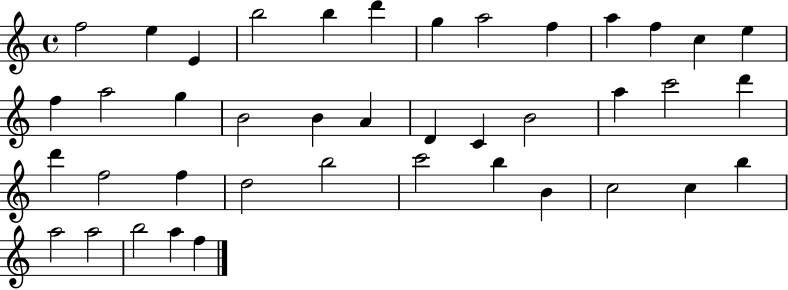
F5/h E5/q E4/q B5/h B5/q D6/q G5/q A5/h F5/q A5/q F5/q C5/q E5/q F5/q A5/h G5/q B4/h B4/q A4/q D4/q C4/q B4/h A5/q C6/h D6/q D6/q F5/h F5/q D5/h B5/h C6/h B5/q B4/q C5/h C5/q B5/q A5/h A5/h B5/h A5/q F5/q